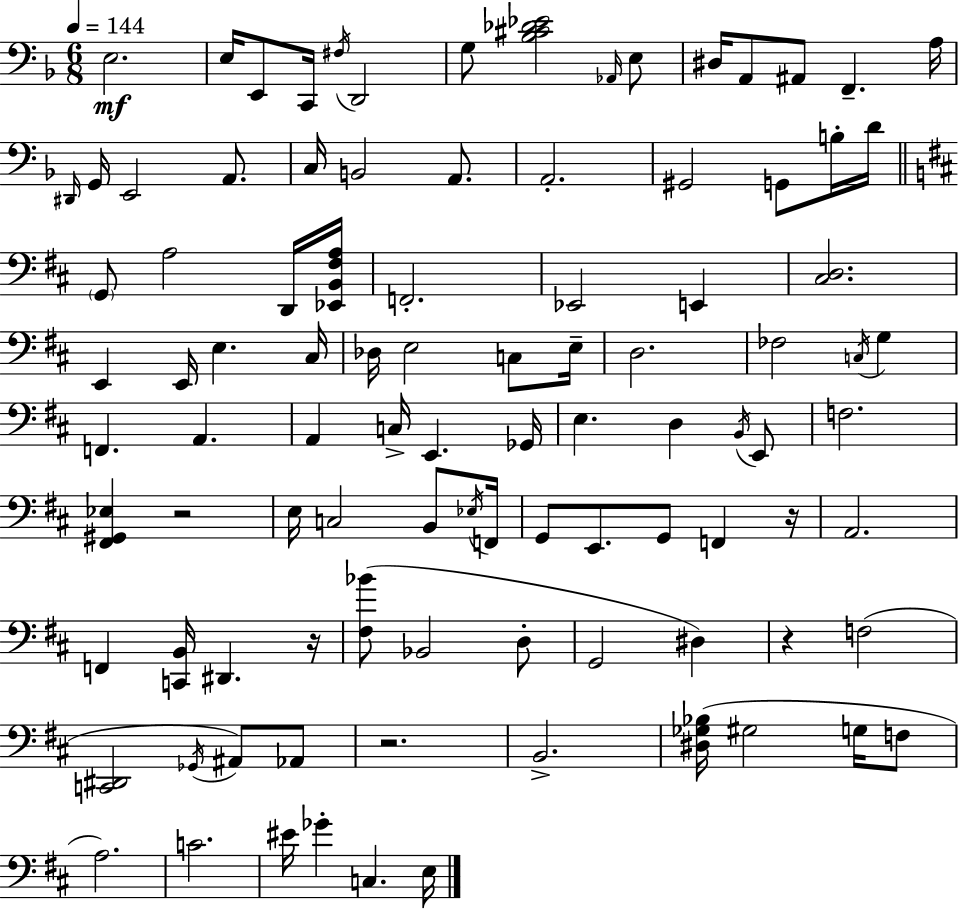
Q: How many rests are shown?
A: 5